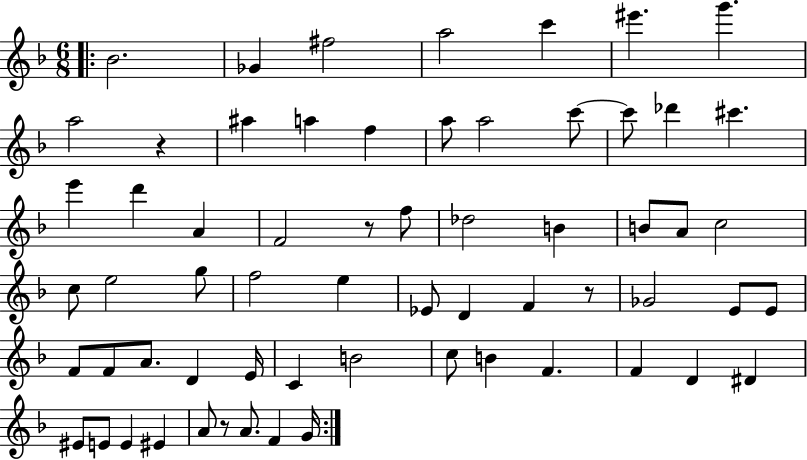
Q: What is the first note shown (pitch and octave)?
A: Bb4